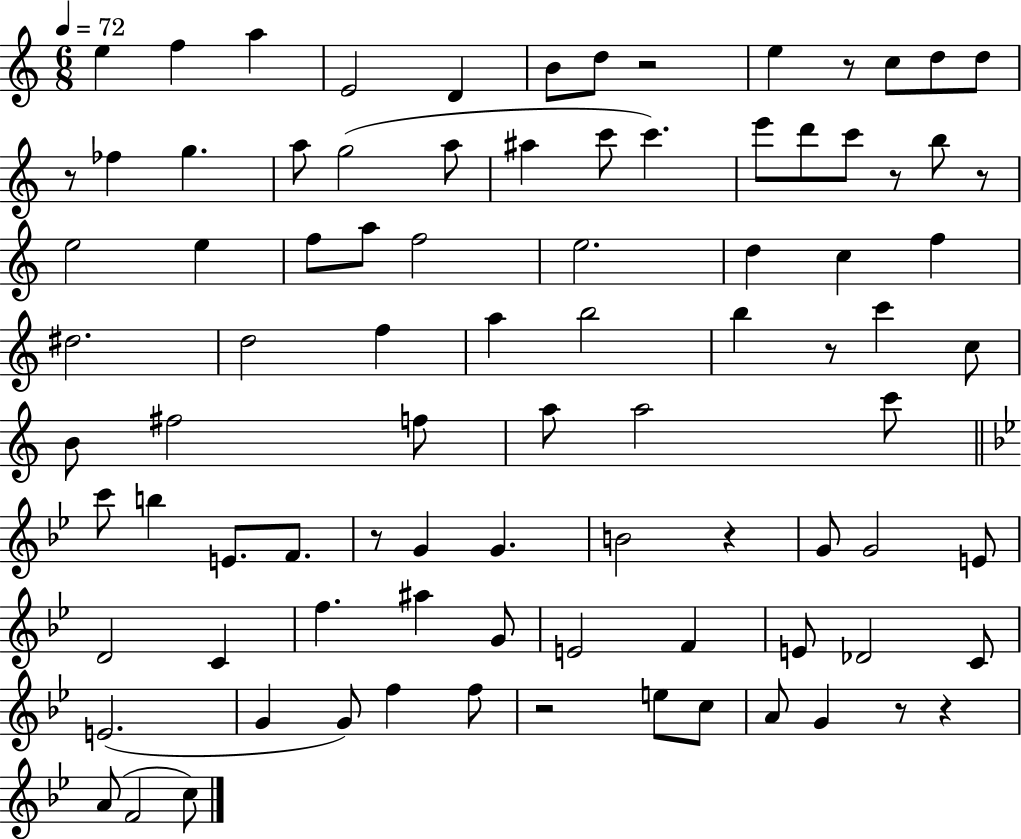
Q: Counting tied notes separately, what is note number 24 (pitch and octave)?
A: E5